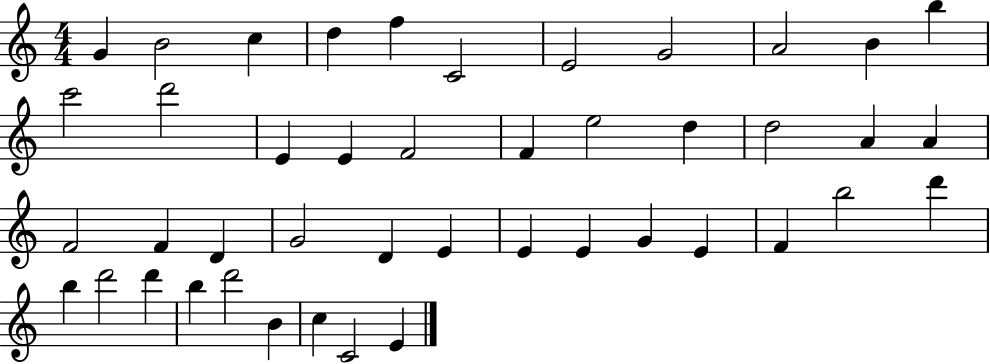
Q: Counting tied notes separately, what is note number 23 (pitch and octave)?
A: F4